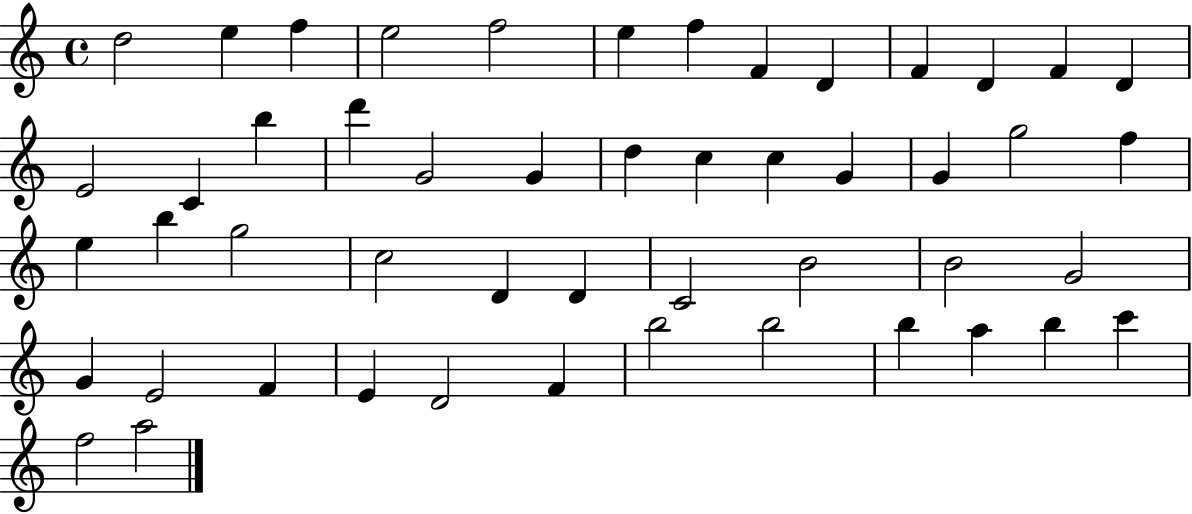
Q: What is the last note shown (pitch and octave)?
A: A5